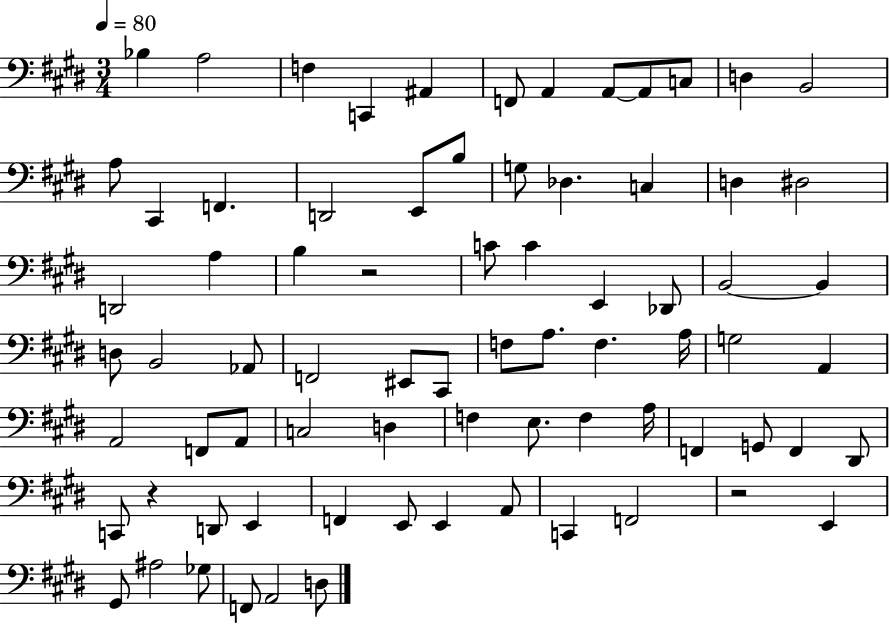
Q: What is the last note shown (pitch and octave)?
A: D3